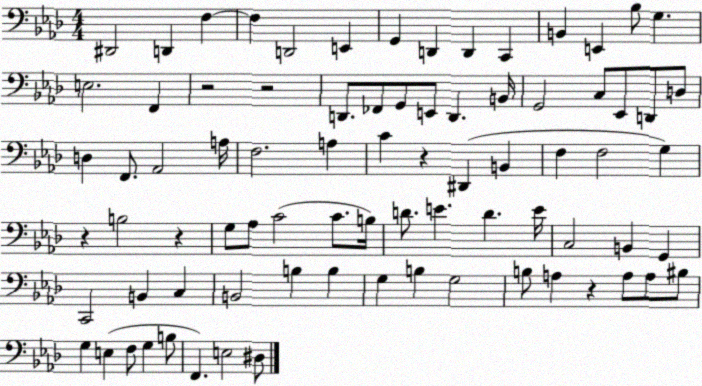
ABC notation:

X:1
T:
M:4/4
L:1/8
K:Ab clef=bass
^D,,4 =D,,2 F,2- | F,2 =D,,4 =E,,2 | G,,2 =D,,2 =D,,2 C,,2 | =B,,2 =E,,2 _B, G,3 |
=E,6 F,,2 | z4 z4 | =D,,3/2 _F,, G,, =E,, =D,,3 =B,,/2 | G,,4 C, E,, =D,, =D, |
=D,2 F,,3/2 A,,4 =A,/2 | F,6 =A,2 | C2 z2 (^D,,2 =B,,2 | F,2 F,4 G,2) |
z2 =B,4 z2 | G, A, (C4 C3/2 =B,/2) | =D3/2 =E3 =D3 =E/2 | C,4 =B,,2 G,,2 |
C,,4 =B,,2 C,2 | =B,,4 =B,2 =B,2 | G,2 =B,2 G,4 | =B, =A,2 z2 =A, =A, ^B, |
G,2 (=E,2 F, G,2 =B, | F,,3) =E,4 ^D, |]